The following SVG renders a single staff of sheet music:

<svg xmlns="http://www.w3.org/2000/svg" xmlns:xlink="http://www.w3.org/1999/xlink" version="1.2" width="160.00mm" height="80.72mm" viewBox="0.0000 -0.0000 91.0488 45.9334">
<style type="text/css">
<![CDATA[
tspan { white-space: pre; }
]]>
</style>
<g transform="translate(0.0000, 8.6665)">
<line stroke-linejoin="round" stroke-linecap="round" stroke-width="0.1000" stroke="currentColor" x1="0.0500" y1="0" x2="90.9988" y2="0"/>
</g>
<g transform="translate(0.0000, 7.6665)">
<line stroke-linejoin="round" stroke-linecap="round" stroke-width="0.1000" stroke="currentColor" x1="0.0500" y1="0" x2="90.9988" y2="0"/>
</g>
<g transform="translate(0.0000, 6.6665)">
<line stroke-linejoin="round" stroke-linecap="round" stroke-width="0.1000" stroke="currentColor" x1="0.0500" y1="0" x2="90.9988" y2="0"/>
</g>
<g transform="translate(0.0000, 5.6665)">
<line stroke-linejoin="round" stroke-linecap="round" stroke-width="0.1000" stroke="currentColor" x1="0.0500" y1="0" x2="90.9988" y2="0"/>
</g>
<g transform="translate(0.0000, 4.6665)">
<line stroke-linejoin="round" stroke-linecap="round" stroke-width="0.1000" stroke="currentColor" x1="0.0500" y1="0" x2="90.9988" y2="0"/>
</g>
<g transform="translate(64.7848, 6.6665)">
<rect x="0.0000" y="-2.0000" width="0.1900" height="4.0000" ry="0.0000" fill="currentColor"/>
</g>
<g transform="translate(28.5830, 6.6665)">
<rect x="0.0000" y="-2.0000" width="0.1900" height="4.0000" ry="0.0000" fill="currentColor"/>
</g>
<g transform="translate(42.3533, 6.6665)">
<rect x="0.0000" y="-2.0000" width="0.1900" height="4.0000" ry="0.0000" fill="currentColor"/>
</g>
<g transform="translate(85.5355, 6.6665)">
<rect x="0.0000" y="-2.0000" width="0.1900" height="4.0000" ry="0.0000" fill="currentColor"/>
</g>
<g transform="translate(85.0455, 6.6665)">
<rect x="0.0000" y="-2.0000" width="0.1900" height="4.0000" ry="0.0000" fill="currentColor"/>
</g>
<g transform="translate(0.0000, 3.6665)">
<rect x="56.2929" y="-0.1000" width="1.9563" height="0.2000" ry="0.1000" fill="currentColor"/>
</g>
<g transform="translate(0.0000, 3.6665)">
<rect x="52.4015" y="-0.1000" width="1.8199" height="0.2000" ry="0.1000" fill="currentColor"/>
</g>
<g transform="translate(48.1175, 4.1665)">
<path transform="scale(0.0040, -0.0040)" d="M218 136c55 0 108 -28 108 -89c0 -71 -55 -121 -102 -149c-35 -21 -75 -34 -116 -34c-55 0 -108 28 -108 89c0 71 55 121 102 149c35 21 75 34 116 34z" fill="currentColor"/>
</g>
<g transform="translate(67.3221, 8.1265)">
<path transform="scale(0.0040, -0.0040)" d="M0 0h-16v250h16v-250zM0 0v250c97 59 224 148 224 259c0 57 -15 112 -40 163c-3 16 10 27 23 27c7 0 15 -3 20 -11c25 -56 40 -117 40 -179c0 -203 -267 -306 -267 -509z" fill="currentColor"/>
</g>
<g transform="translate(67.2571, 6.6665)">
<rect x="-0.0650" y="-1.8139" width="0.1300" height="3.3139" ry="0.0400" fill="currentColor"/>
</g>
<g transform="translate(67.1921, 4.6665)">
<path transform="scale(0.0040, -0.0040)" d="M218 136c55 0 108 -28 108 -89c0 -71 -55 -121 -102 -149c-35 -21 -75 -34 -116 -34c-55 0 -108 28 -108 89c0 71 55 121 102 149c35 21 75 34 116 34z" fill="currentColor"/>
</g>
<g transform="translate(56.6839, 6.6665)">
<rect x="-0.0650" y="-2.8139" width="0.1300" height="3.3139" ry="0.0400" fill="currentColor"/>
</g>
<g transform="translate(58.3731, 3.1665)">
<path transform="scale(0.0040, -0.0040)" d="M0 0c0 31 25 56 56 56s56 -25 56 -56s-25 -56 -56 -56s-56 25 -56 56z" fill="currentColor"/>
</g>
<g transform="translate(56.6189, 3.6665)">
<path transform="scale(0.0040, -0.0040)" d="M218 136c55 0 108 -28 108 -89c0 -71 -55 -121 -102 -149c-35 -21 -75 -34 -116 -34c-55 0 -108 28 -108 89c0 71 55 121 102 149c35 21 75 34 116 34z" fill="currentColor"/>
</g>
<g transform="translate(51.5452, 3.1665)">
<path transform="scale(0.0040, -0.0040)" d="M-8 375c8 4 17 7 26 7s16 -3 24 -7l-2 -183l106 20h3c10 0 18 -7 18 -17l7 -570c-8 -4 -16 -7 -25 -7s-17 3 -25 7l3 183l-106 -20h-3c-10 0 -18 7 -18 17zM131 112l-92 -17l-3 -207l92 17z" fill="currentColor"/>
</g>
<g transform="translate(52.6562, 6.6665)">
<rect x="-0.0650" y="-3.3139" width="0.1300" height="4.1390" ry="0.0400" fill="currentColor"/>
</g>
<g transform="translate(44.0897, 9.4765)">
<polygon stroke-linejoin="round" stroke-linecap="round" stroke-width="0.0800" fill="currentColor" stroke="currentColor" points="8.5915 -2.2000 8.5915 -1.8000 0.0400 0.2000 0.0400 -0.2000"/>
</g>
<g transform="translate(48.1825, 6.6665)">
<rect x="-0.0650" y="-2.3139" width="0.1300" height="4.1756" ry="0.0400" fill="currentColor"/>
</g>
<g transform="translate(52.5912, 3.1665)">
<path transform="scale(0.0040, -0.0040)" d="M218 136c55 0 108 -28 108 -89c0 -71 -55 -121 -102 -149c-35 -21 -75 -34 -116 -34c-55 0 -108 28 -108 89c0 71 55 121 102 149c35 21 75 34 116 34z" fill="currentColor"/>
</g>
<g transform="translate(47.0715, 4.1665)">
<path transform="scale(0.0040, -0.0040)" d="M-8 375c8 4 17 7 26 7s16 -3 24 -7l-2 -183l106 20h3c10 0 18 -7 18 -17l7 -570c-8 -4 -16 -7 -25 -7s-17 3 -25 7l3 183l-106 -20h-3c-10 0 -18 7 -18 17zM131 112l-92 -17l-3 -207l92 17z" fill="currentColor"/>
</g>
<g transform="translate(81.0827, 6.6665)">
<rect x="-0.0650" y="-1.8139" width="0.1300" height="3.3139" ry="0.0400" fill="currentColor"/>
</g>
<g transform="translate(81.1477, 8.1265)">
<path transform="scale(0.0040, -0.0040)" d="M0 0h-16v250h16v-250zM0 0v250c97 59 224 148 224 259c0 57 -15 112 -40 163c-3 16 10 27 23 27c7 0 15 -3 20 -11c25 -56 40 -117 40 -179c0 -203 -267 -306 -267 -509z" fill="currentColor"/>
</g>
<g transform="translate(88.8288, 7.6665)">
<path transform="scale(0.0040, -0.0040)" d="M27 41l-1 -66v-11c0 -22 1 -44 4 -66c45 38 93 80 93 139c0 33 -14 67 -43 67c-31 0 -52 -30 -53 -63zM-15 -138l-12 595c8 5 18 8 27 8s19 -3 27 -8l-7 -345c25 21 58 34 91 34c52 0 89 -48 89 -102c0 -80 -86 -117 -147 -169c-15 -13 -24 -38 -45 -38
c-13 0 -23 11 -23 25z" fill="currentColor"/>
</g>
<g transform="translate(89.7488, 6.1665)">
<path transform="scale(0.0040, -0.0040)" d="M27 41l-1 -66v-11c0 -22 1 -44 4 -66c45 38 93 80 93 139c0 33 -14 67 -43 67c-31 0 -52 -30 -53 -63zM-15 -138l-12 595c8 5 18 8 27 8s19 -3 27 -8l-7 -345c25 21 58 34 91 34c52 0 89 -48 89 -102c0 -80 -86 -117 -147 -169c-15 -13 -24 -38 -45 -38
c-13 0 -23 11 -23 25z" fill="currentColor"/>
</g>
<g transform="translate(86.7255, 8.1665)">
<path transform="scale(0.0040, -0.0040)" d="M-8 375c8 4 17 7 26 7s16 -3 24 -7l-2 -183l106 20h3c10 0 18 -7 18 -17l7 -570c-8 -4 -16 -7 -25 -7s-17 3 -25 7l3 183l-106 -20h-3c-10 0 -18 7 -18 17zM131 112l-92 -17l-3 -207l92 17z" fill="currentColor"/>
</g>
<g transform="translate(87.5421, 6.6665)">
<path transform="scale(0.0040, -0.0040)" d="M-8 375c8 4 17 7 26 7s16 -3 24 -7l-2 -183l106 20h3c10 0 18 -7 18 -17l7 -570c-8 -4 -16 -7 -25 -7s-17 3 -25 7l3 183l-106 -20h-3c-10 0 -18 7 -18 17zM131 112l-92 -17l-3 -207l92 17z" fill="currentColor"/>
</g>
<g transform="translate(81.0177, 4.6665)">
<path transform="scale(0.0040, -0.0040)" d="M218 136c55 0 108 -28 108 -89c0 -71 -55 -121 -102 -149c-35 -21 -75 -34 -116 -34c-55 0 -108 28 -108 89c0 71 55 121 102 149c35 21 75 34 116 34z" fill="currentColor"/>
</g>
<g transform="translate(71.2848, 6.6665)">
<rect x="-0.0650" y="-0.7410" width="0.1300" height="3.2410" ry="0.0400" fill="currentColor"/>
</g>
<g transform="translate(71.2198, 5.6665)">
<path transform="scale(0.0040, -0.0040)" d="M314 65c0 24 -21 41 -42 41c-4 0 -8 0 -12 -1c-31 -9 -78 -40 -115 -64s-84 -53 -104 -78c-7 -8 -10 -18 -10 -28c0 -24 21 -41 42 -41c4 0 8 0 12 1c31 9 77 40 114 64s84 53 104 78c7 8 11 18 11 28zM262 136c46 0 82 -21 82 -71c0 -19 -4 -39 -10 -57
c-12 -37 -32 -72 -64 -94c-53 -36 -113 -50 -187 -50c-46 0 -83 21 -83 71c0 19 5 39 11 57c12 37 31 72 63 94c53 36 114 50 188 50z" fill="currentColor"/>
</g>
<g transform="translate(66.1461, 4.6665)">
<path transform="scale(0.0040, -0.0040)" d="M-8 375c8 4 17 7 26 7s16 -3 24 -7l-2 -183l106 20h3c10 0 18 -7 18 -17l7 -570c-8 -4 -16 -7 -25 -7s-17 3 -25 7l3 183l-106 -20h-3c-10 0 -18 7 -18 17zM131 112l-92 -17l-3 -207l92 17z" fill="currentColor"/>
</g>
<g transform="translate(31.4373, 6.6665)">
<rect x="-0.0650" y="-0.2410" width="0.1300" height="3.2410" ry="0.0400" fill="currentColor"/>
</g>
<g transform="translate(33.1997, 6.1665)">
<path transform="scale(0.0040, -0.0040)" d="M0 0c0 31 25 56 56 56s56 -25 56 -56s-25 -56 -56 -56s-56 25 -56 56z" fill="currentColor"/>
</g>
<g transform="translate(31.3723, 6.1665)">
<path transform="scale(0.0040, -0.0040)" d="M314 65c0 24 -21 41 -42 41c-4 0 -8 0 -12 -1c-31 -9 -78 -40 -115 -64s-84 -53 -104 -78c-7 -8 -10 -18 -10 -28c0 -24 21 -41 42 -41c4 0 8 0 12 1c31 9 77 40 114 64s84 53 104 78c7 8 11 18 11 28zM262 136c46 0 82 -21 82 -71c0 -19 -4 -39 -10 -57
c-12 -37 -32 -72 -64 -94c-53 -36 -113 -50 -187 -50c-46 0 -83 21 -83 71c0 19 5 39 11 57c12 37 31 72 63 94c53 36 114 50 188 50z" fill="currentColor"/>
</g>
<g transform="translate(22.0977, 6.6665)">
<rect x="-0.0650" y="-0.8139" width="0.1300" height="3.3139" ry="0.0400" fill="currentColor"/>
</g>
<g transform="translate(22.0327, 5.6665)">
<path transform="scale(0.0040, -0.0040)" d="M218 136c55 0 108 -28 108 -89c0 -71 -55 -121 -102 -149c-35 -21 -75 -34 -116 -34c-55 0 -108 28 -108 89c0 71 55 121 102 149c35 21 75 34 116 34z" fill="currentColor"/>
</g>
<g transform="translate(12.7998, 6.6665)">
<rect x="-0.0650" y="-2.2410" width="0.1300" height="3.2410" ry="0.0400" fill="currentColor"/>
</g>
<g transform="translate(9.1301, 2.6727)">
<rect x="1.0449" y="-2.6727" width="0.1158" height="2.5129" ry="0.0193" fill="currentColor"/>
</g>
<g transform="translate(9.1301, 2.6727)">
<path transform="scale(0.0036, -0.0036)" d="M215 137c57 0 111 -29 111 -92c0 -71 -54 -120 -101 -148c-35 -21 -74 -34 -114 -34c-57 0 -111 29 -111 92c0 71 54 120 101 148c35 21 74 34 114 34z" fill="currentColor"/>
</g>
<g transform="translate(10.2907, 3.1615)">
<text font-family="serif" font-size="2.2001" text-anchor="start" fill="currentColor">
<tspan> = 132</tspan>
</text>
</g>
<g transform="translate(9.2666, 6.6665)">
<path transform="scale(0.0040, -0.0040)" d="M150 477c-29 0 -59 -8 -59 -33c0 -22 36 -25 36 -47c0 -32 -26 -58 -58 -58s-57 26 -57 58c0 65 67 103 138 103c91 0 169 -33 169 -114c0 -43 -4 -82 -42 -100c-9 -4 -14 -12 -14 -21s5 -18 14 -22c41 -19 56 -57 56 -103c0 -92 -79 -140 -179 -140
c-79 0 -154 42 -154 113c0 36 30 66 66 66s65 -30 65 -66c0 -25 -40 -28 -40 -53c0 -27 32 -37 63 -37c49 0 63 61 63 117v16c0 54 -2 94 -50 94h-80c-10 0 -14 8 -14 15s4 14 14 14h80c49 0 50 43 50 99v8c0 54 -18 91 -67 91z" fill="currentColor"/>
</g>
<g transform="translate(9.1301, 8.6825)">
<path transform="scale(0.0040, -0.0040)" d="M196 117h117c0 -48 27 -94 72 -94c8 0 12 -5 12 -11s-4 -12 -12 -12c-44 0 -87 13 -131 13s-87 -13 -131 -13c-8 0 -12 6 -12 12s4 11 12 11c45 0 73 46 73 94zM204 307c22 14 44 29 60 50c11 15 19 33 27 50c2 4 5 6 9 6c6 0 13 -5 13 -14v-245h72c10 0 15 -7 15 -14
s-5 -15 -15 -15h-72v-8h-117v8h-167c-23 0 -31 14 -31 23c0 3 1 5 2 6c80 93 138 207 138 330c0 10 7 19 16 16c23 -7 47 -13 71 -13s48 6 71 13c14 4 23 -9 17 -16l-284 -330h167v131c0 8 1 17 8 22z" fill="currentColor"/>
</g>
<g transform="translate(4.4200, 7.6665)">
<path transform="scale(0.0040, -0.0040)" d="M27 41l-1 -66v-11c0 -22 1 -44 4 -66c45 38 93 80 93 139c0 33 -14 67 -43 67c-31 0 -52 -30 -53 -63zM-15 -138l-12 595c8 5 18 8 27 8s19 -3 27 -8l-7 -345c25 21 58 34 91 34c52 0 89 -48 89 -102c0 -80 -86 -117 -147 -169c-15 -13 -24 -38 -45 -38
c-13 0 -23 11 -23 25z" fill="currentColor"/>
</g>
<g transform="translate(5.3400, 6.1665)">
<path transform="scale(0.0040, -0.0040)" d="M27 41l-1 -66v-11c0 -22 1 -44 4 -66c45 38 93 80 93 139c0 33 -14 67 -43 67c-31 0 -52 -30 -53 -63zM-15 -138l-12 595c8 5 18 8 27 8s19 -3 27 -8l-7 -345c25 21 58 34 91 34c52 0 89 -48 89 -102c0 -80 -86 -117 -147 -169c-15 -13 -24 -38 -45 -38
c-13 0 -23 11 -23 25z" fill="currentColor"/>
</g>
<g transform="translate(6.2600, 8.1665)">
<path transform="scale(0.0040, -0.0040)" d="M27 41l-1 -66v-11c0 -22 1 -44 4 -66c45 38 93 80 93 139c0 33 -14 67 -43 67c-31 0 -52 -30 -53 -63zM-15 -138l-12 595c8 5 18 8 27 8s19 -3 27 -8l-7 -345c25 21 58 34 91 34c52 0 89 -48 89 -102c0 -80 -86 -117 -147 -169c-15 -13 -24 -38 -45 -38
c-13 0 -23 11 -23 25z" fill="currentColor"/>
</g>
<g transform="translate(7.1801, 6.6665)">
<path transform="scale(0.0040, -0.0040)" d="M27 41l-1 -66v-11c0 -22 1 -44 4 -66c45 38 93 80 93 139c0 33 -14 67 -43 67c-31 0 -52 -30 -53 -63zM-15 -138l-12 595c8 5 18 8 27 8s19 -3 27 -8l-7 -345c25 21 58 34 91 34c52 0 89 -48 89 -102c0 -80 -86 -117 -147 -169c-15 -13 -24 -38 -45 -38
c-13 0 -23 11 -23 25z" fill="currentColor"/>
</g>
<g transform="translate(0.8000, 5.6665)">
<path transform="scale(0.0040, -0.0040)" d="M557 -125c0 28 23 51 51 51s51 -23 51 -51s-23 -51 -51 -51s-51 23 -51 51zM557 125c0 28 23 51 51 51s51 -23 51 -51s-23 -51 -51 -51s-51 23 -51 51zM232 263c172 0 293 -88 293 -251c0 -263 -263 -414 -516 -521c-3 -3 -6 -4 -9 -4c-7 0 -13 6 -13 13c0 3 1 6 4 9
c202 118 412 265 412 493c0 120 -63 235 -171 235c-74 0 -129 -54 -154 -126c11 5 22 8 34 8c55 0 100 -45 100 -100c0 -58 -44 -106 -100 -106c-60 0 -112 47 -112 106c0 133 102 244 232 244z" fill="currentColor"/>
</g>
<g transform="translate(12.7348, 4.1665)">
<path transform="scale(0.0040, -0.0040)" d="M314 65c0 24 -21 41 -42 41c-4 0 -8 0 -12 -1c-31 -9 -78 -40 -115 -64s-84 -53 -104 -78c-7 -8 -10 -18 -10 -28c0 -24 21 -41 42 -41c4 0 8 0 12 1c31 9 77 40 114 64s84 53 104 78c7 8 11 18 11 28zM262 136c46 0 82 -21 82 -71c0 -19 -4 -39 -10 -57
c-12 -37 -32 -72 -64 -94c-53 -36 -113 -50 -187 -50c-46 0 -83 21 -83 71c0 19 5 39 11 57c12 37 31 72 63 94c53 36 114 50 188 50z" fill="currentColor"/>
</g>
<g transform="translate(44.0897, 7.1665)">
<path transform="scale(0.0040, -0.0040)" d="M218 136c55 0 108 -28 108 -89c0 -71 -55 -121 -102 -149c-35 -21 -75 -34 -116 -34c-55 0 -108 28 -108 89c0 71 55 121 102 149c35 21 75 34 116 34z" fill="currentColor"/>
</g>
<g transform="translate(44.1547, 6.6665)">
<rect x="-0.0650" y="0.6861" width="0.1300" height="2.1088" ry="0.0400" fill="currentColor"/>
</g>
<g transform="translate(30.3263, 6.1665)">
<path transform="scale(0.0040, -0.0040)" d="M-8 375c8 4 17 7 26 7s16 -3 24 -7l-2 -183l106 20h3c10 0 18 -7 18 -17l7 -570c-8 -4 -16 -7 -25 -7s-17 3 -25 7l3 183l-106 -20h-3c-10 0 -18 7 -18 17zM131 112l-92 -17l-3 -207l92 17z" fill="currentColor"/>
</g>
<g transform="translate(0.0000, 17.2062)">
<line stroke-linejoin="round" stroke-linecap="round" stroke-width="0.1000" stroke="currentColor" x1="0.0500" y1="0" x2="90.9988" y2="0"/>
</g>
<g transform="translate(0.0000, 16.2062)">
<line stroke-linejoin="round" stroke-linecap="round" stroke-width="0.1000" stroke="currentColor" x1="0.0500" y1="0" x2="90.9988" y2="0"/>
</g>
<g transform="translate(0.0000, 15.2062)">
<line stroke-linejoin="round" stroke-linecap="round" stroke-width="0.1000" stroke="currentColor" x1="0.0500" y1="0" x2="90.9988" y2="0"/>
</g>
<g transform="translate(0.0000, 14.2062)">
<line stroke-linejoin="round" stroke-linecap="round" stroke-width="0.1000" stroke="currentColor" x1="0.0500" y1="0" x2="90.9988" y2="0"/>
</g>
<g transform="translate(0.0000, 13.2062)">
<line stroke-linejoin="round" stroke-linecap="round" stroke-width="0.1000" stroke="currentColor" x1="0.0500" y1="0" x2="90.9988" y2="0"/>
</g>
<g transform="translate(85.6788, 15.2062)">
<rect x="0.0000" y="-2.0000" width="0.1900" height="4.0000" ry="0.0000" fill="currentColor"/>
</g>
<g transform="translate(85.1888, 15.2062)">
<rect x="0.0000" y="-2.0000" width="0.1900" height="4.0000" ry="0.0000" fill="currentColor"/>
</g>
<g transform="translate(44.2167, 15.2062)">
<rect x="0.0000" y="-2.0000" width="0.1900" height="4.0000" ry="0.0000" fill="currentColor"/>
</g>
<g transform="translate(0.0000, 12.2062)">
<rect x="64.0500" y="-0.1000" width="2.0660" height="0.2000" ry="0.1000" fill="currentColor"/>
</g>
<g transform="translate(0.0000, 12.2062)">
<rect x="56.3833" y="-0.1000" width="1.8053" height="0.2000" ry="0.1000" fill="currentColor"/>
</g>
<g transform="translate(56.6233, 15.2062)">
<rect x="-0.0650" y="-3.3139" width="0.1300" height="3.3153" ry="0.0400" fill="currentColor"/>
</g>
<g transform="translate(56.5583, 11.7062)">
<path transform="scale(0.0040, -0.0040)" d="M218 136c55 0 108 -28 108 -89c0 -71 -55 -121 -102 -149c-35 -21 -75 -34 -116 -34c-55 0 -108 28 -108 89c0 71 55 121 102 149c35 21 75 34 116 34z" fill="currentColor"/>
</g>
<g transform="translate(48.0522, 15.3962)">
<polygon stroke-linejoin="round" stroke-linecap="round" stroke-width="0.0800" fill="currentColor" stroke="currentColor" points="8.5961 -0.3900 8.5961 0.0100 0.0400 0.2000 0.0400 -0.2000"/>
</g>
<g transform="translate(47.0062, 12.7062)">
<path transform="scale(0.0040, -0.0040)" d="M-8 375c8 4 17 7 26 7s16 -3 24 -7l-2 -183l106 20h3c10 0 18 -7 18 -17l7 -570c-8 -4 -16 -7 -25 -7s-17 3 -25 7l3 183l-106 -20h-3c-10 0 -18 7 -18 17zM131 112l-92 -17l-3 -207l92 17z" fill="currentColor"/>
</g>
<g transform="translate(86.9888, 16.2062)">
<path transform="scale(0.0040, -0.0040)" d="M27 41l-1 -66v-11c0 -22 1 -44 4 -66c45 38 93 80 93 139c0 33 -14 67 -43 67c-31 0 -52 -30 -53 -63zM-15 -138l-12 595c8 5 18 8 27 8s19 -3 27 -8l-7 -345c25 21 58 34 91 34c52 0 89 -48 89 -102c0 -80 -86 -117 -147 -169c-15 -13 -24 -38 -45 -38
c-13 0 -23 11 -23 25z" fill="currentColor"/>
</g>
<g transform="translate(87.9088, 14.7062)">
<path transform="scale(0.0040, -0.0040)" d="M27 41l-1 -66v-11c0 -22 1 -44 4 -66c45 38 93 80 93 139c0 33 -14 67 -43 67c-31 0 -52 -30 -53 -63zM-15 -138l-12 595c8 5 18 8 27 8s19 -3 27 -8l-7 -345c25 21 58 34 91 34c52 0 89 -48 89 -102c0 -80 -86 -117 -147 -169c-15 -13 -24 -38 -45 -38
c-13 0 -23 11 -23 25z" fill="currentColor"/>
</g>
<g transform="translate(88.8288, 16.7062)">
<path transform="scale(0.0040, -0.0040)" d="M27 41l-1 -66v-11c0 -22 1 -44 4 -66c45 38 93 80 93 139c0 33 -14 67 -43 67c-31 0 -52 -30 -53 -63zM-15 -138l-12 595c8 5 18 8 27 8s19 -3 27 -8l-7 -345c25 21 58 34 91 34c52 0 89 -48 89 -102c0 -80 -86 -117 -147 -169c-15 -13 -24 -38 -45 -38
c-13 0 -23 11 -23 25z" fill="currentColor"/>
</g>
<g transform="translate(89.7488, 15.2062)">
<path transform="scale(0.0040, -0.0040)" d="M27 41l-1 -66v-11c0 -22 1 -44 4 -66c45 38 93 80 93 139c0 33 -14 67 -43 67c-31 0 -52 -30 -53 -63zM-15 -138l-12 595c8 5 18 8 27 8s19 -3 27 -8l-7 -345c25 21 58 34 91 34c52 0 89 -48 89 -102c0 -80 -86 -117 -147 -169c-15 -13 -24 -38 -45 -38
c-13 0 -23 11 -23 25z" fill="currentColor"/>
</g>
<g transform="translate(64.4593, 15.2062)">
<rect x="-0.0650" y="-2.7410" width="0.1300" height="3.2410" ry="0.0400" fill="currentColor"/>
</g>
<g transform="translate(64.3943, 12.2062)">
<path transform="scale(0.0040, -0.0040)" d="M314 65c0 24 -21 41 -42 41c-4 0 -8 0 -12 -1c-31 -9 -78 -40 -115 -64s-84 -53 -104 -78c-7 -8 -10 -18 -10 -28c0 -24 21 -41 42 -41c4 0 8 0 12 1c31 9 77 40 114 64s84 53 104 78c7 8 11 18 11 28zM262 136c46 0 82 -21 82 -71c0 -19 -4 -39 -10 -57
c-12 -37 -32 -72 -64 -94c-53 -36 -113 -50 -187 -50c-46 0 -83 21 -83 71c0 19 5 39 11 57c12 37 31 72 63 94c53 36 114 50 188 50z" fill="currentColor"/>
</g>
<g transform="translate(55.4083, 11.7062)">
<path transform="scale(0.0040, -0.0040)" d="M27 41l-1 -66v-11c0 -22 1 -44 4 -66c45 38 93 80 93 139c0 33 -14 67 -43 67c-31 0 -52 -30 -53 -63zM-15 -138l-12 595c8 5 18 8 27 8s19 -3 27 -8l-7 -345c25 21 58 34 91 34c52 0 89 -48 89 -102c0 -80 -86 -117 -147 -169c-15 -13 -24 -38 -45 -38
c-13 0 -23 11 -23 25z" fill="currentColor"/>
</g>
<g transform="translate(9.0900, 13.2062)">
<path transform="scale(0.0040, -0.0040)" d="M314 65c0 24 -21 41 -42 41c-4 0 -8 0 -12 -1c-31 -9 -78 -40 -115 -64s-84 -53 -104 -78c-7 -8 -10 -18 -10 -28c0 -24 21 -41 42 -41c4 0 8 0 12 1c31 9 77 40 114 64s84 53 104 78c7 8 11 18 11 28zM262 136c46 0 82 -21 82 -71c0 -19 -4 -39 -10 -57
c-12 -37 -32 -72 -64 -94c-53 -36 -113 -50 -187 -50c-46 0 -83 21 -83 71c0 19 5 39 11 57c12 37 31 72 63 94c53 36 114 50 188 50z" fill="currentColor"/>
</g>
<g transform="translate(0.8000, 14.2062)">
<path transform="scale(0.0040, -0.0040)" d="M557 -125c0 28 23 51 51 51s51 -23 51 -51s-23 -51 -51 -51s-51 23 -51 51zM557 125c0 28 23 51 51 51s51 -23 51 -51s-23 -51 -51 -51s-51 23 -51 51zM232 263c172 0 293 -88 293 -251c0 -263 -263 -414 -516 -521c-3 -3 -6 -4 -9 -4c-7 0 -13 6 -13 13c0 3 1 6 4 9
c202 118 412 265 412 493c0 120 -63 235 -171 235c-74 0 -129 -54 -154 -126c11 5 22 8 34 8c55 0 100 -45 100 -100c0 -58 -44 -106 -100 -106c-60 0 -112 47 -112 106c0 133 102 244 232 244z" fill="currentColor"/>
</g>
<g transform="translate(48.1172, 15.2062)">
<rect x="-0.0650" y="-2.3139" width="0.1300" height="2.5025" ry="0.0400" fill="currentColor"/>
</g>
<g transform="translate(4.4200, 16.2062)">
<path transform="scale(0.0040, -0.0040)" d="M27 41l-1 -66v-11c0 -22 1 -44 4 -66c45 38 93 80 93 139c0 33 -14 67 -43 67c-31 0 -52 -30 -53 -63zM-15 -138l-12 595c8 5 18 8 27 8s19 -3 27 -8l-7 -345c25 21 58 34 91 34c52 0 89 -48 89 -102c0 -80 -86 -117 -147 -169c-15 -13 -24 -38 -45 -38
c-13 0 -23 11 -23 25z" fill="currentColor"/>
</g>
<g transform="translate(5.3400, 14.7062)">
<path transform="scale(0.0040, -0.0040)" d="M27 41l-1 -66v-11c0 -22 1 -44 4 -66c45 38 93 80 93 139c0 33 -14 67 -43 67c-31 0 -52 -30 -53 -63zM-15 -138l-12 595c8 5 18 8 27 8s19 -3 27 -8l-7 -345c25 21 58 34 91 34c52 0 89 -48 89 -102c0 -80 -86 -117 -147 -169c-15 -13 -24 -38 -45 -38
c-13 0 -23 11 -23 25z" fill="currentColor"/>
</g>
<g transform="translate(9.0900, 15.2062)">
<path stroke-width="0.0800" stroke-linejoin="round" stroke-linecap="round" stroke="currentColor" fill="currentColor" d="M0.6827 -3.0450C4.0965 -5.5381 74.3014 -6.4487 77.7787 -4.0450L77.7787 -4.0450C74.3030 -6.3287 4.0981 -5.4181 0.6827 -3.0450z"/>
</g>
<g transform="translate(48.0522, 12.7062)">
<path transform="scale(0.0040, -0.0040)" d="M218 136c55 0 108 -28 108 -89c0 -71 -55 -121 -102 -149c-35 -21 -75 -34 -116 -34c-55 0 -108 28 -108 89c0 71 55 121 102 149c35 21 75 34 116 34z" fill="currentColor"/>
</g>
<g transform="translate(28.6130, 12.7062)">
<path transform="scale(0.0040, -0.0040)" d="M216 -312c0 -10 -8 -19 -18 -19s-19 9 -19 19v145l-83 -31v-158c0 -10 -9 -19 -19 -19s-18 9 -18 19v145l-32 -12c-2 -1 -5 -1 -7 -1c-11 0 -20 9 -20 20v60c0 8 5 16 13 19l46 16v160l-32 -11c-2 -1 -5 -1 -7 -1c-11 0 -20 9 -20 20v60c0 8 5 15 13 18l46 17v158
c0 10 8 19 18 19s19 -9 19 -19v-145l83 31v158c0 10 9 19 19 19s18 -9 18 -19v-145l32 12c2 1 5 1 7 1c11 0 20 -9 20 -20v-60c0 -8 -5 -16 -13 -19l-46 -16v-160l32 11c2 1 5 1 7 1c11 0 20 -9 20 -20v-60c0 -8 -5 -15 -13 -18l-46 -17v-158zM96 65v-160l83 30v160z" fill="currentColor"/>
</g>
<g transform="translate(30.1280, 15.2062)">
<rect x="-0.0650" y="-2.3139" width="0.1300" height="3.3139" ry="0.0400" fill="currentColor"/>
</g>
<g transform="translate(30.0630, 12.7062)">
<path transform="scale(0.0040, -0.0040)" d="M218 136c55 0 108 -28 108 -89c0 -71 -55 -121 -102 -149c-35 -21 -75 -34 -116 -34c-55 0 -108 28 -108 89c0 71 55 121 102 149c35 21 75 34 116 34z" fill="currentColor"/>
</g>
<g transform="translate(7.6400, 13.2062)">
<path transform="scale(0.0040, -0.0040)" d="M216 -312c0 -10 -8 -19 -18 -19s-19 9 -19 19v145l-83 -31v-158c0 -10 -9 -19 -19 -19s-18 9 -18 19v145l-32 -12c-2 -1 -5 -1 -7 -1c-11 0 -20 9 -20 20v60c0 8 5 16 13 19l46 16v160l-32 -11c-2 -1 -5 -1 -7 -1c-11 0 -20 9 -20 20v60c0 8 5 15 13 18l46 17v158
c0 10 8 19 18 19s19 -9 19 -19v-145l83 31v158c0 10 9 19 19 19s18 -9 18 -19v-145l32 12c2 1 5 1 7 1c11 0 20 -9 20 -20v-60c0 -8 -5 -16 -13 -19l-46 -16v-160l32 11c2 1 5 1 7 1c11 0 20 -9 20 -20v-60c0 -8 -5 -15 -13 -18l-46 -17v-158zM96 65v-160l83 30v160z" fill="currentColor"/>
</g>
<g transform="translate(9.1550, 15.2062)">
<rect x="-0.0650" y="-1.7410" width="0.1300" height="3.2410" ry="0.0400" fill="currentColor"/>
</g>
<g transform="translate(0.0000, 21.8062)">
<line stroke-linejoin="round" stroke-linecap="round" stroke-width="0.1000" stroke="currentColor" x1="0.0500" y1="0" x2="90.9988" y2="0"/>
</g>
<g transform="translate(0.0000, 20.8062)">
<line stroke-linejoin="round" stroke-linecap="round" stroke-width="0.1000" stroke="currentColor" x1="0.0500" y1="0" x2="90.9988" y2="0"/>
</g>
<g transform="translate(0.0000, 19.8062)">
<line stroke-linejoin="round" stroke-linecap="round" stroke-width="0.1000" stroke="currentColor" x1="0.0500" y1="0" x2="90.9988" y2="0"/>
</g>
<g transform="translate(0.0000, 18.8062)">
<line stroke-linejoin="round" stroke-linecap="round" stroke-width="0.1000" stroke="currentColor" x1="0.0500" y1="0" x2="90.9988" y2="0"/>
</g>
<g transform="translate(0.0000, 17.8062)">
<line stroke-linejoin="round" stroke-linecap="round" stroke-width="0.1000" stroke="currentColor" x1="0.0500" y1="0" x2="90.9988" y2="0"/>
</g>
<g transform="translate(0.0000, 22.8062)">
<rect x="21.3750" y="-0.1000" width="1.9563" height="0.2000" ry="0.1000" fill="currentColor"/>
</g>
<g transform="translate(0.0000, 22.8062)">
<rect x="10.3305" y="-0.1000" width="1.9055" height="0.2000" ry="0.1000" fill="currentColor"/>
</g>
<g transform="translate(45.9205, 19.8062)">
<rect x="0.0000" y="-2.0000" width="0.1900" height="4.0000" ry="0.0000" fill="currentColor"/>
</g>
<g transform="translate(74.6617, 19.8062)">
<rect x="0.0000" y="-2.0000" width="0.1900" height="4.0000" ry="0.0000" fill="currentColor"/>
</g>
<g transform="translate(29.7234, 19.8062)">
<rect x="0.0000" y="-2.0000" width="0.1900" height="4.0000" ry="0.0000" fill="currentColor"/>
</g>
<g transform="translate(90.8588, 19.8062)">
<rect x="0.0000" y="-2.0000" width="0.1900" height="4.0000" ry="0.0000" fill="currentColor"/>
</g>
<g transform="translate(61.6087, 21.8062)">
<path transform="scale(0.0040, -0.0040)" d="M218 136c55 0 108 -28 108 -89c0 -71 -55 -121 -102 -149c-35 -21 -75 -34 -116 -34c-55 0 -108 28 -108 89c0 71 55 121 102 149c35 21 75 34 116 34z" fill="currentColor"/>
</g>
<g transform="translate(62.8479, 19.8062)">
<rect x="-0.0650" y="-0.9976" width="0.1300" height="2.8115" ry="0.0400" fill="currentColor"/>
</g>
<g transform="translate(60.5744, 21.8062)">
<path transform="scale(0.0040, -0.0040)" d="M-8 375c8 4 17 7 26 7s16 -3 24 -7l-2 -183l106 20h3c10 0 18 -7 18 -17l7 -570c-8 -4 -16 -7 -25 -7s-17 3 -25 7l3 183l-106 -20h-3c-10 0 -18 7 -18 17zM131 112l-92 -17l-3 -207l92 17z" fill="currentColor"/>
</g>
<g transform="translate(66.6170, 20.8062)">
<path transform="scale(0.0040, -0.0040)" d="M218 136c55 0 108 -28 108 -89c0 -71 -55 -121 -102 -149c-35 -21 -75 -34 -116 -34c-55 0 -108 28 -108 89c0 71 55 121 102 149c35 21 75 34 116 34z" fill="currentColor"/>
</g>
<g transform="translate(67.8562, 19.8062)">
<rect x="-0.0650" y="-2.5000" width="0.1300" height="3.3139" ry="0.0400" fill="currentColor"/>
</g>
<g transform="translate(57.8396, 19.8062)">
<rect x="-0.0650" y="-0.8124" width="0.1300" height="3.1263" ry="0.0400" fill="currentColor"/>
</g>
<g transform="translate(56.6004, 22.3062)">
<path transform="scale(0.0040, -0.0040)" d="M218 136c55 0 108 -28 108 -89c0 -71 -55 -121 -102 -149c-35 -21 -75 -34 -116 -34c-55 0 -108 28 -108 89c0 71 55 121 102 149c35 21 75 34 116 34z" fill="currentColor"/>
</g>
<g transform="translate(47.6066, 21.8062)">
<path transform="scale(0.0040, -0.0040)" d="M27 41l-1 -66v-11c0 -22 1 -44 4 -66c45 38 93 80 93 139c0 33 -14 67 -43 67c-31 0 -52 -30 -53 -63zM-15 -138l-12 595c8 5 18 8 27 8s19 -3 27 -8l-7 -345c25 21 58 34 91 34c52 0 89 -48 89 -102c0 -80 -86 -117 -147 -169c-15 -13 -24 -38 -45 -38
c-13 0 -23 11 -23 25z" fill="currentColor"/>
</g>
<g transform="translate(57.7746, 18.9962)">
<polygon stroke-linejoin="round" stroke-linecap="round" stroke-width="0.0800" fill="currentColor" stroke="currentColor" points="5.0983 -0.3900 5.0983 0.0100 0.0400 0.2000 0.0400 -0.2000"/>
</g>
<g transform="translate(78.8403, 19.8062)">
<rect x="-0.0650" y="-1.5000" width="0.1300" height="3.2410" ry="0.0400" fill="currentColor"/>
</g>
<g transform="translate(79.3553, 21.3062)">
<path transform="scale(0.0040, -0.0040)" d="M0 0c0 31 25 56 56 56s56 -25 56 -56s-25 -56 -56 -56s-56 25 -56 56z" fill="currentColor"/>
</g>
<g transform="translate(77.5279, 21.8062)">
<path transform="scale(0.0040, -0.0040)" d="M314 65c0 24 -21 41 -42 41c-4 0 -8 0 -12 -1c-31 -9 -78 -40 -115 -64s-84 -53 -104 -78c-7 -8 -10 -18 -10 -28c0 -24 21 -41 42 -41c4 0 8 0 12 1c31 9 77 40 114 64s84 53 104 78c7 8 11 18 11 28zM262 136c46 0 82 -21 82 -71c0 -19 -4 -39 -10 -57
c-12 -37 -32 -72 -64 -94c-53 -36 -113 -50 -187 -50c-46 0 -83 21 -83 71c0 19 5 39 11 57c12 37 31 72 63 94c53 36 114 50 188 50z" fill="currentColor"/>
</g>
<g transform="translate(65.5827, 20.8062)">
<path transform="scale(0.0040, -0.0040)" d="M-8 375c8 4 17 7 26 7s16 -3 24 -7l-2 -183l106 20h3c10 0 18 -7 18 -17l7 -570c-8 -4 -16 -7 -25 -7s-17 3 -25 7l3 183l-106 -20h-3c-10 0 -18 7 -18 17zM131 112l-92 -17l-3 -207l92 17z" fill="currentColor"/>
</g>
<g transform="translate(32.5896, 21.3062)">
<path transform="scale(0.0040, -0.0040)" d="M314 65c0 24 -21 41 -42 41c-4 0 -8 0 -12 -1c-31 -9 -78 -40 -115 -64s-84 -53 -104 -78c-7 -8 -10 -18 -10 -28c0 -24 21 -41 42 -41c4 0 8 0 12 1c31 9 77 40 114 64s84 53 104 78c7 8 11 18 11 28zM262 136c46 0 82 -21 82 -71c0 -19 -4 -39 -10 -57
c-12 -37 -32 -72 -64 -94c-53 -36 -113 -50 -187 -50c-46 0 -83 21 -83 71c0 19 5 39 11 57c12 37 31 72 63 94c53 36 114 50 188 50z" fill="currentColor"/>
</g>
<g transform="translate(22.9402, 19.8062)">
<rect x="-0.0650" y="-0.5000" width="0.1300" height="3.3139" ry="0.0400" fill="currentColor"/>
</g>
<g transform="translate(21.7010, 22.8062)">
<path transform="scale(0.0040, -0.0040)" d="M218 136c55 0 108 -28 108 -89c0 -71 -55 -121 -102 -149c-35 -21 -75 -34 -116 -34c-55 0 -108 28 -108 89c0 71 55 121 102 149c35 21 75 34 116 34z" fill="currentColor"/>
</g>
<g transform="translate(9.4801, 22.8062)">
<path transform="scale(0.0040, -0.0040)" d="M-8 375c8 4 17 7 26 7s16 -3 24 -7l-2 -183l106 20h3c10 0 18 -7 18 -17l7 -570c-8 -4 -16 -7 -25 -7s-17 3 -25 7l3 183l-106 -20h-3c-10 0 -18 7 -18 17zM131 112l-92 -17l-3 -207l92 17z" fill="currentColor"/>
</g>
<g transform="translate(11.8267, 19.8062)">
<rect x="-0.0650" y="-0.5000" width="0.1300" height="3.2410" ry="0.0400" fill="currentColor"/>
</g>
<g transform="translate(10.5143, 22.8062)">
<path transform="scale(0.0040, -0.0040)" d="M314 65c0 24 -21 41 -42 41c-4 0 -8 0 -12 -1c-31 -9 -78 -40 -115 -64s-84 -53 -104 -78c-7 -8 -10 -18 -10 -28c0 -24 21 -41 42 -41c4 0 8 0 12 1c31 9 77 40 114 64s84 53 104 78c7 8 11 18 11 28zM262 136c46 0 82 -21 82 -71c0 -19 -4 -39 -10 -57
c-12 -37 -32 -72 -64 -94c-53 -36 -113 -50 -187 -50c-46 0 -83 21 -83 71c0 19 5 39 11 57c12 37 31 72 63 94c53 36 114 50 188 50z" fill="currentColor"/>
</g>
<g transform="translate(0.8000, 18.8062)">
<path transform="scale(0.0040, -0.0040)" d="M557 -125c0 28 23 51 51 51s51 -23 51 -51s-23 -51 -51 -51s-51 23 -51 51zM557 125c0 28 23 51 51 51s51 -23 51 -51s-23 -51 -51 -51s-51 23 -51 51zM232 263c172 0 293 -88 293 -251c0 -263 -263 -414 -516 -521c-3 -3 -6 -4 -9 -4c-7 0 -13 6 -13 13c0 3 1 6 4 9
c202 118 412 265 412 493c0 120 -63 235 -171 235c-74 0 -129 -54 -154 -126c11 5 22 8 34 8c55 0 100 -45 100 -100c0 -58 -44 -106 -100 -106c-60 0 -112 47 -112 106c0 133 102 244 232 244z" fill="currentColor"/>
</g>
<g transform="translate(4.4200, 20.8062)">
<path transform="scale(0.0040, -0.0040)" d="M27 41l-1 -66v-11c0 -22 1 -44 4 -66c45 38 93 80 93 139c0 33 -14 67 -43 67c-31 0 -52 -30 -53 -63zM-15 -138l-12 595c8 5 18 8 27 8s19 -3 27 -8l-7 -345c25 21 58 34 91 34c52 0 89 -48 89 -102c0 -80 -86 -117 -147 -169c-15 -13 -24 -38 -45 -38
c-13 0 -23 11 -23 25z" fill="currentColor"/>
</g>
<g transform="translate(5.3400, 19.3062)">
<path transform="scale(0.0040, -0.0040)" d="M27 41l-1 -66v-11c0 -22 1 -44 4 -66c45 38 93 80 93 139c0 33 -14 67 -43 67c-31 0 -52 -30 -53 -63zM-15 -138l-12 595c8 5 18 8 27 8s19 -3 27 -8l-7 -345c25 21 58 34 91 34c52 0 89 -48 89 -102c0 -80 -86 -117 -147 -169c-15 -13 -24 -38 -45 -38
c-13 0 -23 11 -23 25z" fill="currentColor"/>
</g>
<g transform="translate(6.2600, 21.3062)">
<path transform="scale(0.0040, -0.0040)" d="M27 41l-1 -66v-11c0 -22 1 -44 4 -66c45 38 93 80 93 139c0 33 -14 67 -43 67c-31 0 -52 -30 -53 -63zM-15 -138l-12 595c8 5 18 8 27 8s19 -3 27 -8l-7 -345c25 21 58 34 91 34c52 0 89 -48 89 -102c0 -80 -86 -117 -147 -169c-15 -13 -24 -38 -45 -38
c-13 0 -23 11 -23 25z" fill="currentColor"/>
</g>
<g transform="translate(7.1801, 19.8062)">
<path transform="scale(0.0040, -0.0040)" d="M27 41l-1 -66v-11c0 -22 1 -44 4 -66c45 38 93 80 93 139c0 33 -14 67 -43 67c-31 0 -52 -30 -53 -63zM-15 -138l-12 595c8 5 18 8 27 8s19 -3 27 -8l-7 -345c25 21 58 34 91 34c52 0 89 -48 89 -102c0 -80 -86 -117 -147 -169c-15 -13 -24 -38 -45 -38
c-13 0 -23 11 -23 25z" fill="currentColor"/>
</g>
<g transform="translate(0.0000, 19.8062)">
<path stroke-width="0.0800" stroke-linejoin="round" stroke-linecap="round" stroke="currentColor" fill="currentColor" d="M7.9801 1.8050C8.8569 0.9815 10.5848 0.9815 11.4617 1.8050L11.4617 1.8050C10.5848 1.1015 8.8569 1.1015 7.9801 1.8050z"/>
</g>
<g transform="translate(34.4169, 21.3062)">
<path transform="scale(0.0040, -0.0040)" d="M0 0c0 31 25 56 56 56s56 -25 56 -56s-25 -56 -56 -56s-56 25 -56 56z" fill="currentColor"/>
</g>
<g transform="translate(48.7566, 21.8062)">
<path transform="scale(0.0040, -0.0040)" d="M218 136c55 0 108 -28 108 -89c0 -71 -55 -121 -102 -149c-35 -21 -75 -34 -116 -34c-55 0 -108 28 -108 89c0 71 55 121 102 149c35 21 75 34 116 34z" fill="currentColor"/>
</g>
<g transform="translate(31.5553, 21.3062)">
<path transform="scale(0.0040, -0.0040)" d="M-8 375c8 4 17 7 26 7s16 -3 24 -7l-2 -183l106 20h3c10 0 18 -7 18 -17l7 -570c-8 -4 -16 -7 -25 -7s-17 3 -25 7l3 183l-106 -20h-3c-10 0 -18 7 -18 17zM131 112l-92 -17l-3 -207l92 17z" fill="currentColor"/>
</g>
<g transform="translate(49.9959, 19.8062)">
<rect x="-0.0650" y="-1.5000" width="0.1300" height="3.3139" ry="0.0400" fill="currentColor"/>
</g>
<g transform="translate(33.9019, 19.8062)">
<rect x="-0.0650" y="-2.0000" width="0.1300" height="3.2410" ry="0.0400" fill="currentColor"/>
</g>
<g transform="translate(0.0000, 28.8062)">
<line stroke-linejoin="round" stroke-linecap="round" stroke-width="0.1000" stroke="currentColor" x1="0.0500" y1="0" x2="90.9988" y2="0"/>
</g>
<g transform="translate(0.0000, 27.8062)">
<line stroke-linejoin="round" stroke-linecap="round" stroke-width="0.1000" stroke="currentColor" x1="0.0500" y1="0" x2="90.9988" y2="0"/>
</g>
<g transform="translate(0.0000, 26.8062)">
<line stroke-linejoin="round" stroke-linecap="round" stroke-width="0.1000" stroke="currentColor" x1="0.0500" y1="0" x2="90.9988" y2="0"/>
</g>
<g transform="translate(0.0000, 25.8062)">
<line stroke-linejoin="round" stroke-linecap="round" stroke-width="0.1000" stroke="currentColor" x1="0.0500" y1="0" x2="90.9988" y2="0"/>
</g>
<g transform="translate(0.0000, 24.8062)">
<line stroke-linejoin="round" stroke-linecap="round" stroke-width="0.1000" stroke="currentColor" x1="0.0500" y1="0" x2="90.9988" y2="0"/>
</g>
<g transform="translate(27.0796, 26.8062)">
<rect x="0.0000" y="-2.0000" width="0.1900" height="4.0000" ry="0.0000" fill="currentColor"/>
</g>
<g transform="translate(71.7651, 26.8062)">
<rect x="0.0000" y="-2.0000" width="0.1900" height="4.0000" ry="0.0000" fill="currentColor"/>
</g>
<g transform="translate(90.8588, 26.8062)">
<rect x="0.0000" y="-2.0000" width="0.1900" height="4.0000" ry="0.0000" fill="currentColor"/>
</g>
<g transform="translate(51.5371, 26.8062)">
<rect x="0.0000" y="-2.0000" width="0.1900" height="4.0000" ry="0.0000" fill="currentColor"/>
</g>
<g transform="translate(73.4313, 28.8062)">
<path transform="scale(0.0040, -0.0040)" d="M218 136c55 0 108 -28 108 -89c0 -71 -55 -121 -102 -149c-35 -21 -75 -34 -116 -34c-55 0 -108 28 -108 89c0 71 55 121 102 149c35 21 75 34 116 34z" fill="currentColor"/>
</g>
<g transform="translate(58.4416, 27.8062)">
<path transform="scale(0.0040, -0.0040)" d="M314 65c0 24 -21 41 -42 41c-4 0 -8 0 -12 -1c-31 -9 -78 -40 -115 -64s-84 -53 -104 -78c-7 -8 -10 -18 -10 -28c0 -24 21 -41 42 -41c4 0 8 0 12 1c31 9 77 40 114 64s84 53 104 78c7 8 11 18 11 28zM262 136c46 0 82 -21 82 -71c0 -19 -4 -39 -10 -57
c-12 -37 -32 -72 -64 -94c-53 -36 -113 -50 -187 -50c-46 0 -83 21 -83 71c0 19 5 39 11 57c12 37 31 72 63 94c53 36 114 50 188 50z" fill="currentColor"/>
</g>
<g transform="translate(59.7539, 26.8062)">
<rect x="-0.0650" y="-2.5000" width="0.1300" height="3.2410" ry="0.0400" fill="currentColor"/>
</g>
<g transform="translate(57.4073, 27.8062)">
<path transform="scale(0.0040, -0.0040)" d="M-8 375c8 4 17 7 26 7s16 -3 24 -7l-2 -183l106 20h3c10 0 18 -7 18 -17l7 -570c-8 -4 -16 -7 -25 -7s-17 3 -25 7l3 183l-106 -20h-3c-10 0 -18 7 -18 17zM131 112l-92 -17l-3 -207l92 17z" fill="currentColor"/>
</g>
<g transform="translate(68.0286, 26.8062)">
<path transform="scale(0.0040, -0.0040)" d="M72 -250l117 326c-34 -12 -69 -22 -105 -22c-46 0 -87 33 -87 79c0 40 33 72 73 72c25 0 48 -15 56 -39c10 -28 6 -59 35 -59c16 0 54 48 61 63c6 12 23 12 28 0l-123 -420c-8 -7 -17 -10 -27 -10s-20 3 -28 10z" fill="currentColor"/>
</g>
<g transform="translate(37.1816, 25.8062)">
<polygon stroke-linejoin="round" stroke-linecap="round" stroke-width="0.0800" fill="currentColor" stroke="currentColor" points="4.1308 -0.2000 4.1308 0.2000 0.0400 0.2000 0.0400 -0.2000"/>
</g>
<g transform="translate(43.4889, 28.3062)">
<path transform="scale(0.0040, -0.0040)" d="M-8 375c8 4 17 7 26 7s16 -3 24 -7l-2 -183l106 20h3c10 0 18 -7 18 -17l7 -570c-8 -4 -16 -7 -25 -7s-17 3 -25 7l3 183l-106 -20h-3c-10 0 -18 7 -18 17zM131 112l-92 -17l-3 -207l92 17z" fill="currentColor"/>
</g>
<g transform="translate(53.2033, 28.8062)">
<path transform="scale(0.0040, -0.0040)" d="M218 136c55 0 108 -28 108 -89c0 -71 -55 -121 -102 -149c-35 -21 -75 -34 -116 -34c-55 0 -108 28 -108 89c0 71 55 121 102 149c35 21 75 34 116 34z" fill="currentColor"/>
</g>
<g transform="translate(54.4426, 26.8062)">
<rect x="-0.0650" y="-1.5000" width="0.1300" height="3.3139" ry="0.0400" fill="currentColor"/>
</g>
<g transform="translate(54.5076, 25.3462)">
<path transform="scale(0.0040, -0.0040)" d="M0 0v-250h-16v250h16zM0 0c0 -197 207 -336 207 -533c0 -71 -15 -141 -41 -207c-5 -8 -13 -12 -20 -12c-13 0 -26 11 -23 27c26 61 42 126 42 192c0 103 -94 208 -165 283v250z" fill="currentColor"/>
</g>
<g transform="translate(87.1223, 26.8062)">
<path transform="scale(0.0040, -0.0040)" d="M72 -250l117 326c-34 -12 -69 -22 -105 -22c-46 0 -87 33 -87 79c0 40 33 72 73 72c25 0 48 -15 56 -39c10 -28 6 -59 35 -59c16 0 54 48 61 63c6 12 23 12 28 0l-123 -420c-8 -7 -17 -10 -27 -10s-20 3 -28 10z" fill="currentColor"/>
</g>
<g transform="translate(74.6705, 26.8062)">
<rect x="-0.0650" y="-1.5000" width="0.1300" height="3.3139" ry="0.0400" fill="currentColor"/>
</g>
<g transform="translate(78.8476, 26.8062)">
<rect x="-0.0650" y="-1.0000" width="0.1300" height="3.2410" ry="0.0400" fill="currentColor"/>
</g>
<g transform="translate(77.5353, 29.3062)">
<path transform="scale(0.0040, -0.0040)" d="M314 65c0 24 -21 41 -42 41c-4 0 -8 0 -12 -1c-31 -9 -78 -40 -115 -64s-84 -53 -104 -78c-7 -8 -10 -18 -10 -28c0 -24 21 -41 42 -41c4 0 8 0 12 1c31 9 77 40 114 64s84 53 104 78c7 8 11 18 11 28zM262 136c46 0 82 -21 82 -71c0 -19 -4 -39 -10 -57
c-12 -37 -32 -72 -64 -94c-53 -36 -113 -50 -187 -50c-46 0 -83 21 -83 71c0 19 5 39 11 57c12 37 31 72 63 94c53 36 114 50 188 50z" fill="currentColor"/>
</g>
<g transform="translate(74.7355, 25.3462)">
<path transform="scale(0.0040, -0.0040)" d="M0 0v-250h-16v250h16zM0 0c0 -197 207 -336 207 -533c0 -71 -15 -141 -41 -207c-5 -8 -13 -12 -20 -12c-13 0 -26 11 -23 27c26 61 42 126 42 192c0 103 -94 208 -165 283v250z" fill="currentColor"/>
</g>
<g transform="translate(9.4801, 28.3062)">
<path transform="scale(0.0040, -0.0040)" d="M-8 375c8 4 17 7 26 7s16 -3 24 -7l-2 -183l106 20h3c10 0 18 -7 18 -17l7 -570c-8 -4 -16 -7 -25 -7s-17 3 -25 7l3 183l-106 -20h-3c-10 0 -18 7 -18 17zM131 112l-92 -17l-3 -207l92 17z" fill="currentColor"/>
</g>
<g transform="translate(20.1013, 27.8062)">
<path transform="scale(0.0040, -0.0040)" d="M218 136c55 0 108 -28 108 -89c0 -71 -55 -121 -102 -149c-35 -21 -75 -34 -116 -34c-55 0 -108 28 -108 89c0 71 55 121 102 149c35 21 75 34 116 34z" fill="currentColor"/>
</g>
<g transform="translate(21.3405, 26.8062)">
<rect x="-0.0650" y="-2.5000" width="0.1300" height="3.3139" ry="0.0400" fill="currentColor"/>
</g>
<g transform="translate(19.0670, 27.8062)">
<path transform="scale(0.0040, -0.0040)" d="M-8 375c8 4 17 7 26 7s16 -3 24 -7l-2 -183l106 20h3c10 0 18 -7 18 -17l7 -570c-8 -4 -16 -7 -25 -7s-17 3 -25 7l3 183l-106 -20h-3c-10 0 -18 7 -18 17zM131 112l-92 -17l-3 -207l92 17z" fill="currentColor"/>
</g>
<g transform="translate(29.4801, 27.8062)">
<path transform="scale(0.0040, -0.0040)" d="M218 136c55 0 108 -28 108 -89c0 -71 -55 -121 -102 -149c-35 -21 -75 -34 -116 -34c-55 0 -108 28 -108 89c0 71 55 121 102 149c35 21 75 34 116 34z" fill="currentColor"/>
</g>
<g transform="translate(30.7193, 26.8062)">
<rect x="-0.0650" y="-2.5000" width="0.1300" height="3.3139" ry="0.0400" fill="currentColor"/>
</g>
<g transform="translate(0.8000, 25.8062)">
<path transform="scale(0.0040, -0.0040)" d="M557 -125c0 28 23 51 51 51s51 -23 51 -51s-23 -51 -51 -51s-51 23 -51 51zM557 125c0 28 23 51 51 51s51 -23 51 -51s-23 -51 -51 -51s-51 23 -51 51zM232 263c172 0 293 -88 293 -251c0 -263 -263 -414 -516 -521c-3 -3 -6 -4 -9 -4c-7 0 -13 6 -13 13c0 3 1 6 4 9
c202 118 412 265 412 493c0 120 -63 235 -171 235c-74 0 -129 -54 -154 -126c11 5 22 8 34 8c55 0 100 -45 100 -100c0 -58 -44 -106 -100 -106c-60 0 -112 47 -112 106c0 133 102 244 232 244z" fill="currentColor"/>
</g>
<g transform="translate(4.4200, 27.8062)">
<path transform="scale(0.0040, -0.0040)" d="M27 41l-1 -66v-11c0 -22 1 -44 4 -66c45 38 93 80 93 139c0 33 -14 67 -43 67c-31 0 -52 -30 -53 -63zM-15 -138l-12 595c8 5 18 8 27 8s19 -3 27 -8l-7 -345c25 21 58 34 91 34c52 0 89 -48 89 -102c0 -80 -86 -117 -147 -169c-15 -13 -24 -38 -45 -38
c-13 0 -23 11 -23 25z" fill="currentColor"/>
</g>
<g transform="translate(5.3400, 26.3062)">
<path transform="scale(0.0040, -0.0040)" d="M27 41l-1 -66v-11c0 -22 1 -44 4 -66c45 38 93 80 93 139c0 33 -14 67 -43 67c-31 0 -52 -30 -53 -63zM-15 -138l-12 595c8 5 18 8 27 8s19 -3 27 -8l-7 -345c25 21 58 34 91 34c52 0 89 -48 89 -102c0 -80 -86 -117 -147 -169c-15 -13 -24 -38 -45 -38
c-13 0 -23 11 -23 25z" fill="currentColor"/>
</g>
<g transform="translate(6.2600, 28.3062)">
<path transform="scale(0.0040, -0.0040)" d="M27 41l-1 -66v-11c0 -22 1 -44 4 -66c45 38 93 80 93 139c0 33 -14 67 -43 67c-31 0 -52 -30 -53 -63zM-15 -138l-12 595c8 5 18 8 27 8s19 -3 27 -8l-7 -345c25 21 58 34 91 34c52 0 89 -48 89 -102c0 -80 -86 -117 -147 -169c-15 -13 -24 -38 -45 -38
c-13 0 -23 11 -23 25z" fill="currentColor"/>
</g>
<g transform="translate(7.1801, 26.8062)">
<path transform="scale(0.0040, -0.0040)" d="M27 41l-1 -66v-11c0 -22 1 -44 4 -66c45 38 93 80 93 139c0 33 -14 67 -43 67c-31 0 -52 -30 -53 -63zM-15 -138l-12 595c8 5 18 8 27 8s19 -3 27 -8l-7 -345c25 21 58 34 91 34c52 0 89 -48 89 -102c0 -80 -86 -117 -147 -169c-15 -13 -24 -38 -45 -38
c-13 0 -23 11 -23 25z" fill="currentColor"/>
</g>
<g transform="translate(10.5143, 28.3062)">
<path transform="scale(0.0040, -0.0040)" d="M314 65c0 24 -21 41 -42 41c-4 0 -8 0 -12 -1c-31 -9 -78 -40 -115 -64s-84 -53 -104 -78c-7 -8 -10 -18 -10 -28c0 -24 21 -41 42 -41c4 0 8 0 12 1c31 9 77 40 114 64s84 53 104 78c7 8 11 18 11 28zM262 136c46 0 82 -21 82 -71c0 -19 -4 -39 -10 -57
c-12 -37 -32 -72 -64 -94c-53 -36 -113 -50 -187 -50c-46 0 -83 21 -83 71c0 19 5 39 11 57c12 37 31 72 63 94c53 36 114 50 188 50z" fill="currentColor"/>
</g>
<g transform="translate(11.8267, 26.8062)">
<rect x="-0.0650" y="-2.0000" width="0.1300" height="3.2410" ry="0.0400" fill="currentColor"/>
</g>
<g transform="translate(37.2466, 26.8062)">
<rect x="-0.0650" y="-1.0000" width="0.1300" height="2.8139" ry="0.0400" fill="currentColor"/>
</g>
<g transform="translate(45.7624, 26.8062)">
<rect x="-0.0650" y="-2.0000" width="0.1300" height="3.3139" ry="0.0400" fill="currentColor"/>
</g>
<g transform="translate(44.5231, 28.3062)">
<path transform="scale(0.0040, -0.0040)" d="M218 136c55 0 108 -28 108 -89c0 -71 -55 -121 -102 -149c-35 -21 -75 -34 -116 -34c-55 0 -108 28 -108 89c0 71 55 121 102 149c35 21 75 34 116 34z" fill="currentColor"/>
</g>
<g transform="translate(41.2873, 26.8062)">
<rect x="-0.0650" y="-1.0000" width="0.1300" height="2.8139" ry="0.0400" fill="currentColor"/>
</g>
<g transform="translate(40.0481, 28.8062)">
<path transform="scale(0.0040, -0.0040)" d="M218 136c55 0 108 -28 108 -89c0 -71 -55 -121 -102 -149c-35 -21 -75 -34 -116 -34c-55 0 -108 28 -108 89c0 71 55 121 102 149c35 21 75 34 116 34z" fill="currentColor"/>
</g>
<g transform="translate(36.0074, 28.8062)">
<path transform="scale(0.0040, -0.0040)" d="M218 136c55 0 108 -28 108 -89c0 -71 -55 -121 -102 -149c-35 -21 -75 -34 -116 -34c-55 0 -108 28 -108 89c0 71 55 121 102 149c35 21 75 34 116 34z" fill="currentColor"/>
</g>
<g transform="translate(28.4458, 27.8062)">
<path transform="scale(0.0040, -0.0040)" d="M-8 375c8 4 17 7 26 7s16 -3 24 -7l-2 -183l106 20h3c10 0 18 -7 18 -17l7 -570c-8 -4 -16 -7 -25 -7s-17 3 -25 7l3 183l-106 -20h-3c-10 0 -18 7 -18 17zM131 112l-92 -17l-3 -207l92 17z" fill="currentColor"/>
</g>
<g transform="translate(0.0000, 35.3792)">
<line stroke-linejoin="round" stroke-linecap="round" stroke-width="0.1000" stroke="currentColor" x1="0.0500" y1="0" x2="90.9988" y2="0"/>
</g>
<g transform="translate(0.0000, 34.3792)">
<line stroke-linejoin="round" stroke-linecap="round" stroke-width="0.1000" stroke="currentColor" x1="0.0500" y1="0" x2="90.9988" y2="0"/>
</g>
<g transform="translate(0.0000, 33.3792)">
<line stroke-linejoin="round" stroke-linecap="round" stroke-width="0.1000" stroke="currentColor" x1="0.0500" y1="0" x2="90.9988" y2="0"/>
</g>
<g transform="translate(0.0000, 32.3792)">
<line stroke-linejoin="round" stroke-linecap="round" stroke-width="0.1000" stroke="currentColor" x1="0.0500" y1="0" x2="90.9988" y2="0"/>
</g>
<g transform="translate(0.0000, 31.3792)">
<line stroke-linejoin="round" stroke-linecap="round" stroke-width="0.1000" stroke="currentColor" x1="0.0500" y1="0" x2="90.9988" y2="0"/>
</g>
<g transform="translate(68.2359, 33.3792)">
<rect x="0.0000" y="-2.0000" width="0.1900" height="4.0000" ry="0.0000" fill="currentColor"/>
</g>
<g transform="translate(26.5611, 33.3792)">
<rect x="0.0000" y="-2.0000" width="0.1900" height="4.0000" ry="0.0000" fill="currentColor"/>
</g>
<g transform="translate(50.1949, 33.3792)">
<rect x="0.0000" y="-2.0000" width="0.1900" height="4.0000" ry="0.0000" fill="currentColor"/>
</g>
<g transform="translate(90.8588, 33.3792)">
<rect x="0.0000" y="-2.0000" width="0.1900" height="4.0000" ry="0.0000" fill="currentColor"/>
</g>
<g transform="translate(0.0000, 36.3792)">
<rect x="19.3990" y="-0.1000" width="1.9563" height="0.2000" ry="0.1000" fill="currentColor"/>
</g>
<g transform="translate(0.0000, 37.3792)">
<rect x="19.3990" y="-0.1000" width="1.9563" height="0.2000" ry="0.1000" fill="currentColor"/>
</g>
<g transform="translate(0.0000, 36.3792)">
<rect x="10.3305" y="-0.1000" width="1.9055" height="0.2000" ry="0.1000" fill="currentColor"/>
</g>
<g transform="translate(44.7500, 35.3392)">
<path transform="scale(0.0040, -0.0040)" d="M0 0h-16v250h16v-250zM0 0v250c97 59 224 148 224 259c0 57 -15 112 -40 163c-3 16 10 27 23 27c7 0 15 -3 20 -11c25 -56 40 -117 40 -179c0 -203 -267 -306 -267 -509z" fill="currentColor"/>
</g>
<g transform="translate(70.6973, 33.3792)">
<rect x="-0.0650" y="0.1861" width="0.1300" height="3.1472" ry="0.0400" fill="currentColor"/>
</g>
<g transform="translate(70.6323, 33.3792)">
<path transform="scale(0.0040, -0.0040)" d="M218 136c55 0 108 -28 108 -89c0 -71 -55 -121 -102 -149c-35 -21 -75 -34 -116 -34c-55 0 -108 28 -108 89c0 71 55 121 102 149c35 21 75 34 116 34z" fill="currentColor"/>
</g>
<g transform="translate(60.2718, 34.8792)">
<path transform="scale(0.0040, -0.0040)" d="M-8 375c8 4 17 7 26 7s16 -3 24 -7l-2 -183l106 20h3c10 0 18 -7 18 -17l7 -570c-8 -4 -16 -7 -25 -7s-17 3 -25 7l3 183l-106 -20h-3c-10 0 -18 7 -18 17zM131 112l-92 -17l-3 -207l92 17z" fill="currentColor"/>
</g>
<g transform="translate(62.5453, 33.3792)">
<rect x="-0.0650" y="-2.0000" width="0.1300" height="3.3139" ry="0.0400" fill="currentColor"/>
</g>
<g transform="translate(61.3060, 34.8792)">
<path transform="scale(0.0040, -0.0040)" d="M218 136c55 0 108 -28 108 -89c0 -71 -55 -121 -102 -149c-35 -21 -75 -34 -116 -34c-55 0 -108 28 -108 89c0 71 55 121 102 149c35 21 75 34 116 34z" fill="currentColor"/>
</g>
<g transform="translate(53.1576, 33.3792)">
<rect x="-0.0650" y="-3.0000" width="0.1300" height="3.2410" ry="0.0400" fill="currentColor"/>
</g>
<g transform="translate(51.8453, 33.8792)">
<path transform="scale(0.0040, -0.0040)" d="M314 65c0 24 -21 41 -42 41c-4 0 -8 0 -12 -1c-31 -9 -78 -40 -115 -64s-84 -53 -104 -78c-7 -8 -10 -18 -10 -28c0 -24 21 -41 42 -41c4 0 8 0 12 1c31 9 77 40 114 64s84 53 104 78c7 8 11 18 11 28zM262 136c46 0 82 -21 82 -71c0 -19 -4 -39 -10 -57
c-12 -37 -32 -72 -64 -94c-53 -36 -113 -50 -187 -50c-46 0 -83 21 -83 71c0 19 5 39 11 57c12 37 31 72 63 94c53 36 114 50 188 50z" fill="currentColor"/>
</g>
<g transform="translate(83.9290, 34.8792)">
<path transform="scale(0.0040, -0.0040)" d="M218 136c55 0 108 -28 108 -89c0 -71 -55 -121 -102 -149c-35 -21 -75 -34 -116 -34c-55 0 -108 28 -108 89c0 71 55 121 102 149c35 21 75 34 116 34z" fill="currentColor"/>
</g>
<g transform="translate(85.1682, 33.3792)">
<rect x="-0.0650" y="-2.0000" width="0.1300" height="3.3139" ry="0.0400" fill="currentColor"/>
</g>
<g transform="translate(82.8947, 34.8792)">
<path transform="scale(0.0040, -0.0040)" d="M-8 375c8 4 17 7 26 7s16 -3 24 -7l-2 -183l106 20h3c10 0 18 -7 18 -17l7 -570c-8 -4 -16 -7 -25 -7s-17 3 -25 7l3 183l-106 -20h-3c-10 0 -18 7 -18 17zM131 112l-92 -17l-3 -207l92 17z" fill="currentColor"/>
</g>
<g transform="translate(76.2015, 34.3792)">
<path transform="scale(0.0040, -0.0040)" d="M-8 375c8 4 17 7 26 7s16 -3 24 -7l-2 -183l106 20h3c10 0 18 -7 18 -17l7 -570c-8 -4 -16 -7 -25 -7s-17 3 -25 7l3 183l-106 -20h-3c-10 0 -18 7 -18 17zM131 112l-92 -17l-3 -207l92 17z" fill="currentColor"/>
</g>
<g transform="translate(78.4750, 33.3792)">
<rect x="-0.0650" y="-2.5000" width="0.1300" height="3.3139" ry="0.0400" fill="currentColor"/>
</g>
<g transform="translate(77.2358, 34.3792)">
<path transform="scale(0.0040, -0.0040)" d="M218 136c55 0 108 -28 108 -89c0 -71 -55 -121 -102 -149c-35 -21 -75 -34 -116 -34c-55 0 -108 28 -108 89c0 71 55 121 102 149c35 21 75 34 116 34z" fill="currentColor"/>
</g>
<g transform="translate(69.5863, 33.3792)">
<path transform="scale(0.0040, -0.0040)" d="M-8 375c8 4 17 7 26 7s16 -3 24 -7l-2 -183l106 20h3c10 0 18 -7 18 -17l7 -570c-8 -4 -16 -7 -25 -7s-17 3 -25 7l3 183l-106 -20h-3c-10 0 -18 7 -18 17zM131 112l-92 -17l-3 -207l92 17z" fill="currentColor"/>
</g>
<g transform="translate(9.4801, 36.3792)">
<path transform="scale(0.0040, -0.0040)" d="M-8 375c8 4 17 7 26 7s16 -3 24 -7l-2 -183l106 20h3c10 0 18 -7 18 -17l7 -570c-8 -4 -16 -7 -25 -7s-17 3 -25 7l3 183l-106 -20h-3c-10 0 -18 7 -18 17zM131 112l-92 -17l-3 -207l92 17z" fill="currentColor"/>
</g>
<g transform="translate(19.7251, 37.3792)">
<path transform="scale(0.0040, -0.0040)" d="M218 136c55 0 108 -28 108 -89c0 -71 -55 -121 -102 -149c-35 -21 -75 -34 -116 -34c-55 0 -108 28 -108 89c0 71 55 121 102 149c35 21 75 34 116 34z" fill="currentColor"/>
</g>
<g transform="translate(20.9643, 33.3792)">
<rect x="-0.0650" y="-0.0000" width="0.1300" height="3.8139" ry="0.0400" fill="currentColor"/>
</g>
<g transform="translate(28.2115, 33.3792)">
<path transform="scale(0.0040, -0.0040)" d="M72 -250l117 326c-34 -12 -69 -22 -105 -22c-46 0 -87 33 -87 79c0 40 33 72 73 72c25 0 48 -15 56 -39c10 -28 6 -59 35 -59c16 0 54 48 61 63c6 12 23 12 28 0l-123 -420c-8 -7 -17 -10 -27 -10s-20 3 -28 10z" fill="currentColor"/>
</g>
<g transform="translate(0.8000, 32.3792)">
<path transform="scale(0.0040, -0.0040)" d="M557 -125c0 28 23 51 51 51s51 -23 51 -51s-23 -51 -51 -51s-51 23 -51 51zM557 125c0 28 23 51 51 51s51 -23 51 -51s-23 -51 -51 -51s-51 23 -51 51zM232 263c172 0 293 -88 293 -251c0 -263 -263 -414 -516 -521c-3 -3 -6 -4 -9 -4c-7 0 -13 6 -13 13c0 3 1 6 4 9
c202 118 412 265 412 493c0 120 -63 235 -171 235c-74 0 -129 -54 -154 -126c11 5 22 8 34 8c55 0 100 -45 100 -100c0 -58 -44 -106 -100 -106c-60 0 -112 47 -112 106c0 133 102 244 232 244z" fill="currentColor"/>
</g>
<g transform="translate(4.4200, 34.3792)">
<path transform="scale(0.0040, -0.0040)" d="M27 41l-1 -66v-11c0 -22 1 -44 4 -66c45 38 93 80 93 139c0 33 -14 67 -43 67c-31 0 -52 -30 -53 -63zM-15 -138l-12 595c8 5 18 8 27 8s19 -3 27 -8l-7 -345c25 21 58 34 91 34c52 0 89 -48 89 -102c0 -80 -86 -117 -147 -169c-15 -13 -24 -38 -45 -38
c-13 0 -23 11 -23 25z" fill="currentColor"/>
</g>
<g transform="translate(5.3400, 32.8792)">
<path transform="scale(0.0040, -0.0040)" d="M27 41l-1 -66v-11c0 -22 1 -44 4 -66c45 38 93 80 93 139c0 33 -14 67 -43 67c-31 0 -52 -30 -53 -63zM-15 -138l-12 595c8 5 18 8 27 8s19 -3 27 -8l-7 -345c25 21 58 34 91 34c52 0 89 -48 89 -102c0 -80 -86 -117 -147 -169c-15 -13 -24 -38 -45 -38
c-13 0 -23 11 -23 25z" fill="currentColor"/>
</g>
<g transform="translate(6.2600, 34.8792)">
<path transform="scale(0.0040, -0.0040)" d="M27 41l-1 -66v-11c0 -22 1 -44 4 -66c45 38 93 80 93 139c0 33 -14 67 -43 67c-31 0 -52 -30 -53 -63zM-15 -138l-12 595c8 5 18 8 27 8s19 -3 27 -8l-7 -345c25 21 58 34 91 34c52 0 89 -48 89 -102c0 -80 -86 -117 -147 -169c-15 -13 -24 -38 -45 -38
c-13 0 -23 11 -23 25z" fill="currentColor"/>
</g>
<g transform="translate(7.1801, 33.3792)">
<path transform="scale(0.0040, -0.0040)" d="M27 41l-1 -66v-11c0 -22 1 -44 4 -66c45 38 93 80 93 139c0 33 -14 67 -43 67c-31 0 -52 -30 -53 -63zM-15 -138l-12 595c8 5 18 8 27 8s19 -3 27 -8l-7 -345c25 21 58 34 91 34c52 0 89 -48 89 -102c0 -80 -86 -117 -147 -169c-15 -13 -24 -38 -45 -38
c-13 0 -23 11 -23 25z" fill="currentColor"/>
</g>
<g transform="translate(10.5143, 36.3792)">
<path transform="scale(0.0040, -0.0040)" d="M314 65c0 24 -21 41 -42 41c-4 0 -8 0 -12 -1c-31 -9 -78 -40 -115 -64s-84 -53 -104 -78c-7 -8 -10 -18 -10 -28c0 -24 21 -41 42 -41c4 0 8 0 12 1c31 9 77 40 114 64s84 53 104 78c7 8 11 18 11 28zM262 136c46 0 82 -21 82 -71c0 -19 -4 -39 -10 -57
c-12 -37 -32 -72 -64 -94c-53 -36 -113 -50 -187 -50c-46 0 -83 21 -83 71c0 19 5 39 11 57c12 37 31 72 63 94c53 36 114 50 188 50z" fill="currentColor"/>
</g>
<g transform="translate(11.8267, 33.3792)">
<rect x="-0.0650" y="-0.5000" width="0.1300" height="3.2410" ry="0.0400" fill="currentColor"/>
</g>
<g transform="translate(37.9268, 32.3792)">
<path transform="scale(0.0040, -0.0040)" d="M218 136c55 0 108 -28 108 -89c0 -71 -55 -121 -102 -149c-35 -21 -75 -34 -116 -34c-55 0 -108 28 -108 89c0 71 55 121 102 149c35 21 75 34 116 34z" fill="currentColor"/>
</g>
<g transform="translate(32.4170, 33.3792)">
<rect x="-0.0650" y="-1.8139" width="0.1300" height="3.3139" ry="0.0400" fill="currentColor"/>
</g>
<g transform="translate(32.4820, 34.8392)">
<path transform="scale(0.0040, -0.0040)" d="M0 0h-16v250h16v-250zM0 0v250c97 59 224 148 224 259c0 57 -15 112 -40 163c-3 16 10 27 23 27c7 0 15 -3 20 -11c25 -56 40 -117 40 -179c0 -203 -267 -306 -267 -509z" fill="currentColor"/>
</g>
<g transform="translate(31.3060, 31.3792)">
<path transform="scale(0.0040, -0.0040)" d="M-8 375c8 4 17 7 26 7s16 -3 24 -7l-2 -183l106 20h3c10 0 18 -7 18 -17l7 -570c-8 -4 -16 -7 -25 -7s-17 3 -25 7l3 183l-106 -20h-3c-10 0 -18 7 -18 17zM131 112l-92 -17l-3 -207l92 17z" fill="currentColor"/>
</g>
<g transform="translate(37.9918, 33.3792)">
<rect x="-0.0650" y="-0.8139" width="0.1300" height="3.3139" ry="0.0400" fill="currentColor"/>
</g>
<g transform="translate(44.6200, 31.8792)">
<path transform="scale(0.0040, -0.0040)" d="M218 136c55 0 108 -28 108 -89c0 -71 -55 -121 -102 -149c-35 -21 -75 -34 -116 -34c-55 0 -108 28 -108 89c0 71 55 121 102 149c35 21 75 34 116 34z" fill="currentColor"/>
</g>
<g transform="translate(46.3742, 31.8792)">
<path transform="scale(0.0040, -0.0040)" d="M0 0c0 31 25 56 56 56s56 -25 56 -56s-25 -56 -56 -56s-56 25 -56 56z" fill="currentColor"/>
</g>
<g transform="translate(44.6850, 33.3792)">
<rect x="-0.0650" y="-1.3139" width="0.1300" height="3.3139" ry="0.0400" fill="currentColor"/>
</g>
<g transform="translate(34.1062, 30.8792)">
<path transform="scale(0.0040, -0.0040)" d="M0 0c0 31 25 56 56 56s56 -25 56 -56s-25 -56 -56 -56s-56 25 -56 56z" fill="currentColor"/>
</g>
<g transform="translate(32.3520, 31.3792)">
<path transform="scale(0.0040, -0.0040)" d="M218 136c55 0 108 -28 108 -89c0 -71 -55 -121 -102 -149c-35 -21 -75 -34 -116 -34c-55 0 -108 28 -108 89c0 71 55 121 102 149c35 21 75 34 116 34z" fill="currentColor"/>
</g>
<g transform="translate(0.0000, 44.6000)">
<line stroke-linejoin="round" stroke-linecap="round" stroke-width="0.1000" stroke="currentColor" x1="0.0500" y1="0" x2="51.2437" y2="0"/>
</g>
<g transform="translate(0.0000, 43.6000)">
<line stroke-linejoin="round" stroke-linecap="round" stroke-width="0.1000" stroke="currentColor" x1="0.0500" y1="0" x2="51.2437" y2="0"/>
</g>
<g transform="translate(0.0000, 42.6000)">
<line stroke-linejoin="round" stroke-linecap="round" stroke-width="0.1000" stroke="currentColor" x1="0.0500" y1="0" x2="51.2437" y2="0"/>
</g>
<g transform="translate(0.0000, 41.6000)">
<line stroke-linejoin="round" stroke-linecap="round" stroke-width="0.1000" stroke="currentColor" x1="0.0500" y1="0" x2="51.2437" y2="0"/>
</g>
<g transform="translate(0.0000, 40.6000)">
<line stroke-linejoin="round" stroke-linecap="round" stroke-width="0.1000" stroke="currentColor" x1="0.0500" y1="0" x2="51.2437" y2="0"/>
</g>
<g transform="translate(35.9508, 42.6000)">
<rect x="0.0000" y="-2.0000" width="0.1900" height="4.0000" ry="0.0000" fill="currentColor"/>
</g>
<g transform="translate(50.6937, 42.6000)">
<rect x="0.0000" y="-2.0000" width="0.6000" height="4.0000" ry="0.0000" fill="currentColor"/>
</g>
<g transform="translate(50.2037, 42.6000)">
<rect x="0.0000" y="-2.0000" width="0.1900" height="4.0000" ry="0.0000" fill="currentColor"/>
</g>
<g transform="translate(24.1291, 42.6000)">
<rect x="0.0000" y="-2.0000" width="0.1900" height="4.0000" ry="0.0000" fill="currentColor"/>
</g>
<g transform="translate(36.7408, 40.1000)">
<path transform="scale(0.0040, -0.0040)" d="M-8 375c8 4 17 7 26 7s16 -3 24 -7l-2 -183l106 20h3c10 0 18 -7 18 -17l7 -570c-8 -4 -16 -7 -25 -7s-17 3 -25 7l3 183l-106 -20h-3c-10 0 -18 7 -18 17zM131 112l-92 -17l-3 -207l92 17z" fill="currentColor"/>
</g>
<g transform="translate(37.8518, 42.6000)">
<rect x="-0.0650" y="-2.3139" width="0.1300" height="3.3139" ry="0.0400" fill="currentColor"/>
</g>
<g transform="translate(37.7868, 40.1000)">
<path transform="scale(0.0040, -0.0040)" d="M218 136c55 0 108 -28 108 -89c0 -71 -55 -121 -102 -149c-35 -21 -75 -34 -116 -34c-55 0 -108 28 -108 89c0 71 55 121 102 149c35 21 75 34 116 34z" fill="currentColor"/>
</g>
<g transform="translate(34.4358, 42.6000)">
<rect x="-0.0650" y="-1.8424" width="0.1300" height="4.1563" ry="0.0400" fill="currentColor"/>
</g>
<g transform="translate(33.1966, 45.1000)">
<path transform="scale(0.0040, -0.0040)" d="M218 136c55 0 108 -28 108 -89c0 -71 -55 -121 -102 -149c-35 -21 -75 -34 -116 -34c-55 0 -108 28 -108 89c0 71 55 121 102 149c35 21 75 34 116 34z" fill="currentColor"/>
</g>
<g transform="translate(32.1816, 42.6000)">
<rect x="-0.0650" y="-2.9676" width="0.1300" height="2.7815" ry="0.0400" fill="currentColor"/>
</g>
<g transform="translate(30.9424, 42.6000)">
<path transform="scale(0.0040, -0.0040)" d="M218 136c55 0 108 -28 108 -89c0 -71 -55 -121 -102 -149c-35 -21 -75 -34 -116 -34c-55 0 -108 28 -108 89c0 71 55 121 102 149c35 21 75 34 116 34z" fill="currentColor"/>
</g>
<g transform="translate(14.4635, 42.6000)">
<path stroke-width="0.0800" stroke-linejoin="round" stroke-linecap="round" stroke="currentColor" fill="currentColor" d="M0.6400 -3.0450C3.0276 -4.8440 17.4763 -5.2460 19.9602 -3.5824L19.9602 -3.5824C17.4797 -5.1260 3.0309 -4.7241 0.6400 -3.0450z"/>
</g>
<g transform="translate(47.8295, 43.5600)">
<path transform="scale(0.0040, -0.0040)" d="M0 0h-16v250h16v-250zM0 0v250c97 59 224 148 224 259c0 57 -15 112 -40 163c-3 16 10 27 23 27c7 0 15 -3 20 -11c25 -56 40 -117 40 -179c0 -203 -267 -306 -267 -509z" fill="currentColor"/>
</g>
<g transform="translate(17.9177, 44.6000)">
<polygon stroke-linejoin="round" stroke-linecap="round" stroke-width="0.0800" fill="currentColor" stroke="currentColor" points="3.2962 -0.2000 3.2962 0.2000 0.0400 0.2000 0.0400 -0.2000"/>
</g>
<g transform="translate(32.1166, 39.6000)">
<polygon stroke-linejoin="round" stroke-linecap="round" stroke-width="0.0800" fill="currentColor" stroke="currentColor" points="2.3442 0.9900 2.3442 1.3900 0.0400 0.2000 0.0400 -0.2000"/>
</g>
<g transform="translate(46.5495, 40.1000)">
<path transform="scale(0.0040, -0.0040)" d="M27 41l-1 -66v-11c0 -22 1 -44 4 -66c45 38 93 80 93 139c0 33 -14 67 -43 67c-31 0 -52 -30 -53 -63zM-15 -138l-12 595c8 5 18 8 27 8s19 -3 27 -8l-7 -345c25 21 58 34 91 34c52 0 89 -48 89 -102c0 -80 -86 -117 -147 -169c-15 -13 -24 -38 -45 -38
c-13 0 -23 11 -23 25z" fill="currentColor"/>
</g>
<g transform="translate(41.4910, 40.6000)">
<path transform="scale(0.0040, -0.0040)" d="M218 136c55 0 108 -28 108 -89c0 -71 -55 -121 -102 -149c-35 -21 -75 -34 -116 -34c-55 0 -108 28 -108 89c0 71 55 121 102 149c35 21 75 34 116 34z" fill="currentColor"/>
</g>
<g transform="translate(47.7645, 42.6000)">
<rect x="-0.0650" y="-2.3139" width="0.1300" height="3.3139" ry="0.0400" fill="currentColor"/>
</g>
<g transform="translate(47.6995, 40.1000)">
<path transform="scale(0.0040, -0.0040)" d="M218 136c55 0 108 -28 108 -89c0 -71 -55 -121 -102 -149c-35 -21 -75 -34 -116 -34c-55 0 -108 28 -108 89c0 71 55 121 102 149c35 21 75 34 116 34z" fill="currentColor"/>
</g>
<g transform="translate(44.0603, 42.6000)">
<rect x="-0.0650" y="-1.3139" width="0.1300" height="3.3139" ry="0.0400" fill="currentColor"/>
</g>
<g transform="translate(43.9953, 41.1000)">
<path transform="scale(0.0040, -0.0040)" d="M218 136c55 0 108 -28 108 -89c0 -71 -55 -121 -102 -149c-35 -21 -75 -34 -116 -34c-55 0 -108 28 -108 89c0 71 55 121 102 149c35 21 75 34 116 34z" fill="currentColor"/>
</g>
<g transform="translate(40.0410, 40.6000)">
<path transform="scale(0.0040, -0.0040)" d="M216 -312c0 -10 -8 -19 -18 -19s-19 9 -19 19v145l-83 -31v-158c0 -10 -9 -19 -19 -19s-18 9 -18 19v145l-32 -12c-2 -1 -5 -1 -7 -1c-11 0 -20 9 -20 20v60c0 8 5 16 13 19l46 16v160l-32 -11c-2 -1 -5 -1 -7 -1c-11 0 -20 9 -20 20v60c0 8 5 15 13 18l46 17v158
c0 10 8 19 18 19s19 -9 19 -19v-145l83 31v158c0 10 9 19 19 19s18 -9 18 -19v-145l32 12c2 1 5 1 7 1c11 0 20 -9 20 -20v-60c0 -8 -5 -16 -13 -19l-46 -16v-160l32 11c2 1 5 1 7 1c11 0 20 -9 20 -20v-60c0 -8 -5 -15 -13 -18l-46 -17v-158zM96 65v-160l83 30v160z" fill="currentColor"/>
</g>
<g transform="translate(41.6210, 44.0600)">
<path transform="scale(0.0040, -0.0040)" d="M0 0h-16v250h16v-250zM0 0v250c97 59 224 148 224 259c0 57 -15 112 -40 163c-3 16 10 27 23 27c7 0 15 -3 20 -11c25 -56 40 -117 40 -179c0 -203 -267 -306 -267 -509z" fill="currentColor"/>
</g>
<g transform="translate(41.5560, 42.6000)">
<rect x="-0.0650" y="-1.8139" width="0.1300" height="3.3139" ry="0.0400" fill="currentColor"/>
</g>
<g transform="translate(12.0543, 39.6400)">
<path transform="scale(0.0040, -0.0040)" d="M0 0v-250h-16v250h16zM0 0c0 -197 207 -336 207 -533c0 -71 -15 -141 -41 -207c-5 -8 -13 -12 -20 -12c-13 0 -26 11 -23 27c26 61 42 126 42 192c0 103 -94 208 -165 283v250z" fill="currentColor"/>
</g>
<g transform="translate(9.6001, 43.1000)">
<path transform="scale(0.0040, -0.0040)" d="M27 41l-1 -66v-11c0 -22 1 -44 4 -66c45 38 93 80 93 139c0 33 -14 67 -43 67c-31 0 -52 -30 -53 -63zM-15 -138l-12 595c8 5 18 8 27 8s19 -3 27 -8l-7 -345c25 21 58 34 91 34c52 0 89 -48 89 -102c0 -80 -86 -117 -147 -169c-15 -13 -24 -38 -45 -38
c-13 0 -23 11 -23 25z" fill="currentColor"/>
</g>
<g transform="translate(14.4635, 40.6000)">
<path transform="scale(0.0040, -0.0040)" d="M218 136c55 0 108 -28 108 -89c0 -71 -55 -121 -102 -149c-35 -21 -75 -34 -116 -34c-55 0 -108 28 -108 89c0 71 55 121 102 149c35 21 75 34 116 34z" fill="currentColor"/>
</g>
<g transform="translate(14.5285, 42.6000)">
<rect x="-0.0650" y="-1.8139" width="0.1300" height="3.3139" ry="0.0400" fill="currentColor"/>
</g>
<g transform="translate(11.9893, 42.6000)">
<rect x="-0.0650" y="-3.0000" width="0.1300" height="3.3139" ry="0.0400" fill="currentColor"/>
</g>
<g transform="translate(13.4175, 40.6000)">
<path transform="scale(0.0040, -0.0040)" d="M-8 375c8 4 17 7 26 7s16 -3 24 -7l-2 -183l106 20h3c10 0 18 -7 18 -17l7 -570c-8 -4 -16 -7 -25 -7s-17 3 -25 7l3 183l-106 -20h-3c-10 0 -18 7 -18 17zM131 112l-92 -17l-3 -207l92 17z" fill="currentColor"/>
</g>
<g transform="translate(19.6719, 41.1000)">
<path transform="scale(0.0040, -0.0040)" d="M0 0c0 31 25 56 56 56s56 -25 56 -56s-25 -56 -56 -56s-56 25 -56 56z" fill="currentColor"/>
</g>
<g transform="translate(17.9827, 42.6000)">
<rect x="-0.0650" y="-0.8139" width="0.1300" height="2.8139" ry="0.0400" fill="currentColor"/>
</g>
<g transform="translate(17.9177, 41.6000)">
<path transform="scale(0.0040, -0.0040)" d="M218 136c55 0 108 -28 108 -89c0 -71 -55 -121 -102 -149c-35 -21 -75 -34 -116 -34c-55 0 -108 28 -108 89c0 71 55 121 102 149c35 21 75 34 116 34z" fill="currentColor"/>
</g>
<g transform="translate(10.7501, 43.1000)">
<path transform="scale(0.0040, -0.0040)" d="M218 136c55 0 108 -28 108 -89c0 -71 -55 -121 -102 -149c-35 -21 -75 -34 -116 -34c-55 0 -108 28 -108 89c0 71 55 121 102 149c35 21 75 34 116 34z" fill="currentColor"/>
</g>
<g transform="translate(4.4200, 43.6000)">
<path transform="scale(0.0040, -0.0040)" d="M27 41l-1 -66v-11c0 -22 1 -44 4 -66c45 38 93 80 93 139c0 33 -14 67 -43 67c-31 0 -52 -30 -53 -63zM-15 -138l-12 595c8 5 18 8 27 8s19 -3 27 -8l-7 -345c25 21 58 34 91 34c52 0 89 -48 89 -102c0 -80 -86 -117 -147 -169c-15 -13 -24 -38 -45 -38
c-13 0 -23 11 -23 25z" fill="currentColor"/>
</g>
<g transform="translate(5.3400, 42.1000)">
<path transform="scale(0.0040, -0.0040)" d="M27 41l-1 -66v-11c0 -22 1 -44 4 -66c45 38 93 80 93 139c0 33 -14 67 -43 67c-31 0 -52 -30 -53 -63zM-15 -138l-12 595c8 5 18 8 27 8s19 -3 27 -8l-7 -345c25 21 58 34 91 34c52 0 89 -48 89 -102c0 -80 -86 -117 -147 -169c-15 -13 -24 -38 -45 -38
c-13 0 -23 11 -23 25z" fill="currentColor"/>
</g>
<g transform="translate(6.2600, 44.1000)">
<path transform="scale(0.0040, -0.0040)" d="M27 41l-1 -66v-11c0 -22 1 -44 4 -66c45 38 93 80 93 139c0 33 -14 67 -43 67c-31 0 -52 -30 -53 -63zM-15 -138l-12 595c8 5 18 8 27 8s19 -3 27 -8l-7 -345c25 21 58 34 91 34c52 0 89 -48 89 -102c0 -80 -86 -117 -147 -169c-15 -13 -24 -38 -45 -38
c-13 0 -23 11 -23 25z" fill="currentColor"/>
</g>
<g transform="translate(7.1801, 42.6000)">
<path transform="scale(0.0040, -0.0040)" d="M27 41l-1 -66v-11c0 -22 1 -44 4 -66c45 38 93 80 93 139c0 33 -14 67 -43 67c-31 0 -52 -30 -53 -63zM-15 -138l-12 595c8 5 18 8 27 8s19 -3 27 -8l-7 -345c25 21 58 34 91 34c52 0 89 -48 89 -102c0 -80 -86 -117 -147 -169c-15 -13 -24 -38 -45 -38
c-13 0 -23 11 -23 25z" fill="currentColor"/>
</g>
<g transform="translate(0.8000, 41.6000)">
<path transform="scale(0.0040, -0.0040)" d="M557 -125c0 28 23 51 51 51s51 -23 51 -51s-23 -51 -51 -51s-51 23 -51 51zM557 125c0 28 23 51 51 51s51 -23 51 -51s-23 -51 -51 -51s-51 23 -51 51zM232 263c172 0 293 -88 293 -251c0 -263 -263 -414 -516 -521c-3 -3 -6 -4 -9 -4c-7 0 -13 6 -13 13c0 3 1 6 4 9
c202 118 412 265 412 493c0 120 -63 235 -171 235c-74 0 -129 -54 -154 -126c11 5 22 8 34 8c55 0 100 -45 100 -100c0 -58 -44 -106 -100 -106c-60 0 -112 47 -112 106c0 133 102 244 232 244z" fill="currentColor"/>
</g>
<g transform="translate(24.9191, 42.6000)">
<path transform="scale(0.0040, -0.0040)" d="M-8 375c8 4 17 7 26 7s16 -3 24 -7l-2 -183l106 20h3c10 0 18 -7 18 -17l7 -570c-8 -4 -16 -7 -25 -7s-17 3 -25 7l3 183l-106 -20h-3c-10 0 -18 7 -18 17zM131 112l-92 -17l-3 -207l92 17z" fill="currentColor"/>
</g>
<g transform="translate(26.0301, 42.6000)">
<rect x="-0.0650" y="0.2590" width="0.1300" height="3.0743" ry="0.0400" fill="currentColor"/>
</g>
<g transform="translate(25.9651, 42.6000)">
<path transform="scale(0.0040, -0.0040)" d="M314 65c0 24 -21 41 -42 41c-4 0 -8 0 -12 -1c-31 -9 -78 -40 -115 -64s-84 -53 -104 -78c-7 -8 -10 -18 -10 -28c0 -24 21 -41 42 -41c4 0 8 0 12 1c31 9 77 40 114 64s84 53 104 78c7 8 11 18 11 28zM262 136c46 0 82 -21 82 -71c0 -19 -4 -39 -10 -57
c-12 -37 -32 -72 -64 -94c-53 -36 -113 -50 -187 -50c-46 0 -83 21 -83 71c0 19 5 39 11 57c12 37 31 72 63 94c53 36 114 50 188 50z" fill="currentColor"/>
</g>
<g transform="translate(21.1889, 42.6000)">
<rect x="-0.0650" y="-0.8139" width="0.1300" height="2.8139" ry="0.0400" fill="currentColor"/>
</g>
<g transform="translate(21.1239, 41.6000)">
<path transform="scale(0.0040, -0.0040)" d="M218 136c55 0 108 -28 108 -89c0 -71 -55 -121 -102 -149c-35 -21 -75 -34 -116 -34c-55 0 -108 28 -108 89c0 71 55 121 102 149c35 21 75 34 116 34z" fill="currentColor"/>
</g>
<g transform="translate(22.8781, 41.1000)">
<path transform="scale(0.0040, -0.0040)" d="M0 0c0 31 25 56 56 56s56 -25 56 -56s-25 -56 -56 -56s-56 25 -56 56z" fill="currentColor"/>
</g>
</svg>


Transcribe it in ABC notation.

X:1
T:
M:3/4
L:1/8
Q:1/4=132
K:Ab clef=bass
B,4 F,2 | =E,6 | C, =B, =D C3 | =A, F,4 =A, ||
K:Gm clef=bass
(^A,4 ^B,2 | =B, _D C4 ||
K:Ab clef=bass
=E,,4) =E,,2 | =A,,6 | _G,,2 F,, =G,, =B,,2 | G,,6 |
=A,,4 =B,,2 | =B,,2 G,, G,, =A,,2 | G,, =B,,4 z | G,, F,,4 z |
=E,,4 C,,2 | z =A,3/2 F,2 G,3/2 | C,4 =A,,2 | =D,2 =B,,2 =A,,2 |
_C, (=A,2 F,3/2 F,3/2 | =D,4 =D, F,,) | =B,2 ^A, G,2 _B, |]